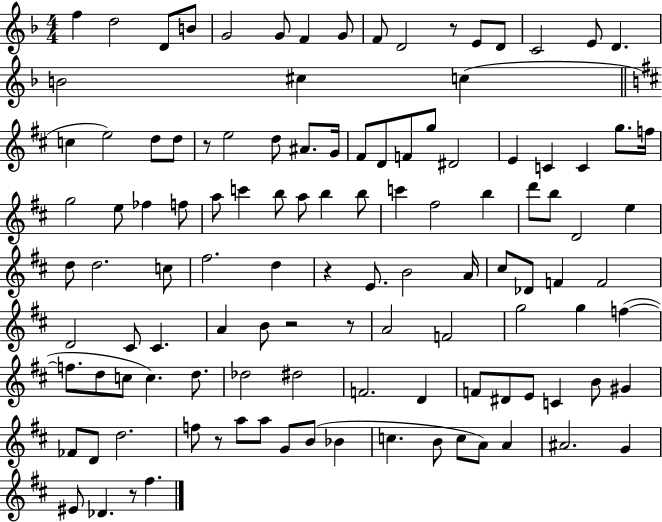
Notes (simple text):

F5/q D5/h D4/e B4/e G4/h G4/e F4/q G4/e F4/e D4/h R/e E4/e D4/e C4/h E4/e D4/q. B4/h C#5/q C5/q C5/q E5/h D5/e D5/e R/e E5/h D5/e A#4/e. G4/s F#4/e D4/e F4/e G5/e D#4/h E4/q C4/q C4/q G5/e. F5/s G5/h E5/e Fb5/q F5/e A5/e C6/q B5/e A5/e B5/q B5/e C6/q F#5/h B5/q D6/e B5/e D4/h E5/q D5/e D5/h. C5/e F#5/h. D5/q R/q E4/e. B4/h A4/s C#5/e Db4/e F4/q F4/h D4/h C#4/e C#4/q. A4/q B4/e R/h R/e A4/h F4/h G5/h G5/q F5/q F5/e. D5/e C5/e C5/q. D5/e. Db5/h D#5/h F4/h. D4/q F4/e D#4/e E4/e C4/q B4/e G#4/q Fb4/e D4/e D5/h. F5/e R/e A5/e A5/e G4/e B4/e Bb4/q C5/q. B4/e C5/e A4/e A4/q A#4/h. G4/q E#4/e Db4/q. R/e F#5/q.